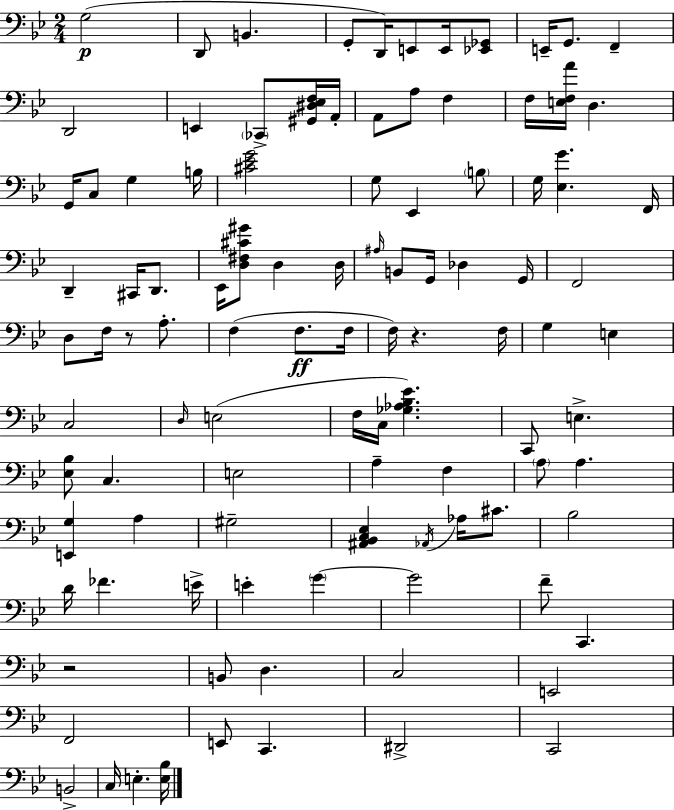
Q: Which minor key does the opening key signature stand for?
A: G minor